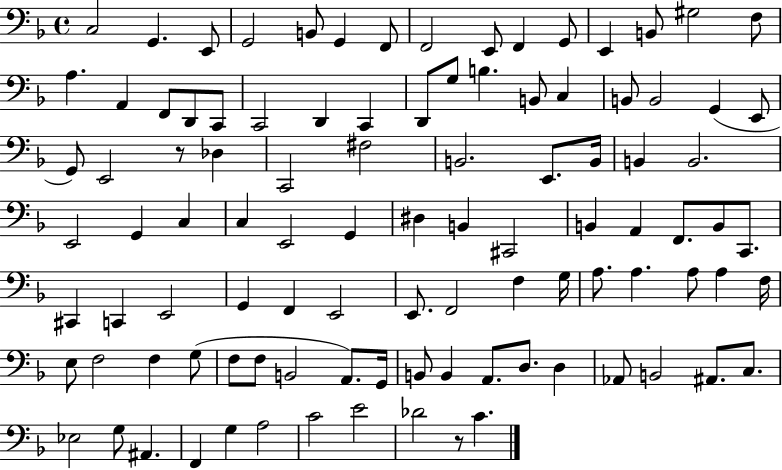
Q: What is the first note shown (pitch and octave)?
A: C3